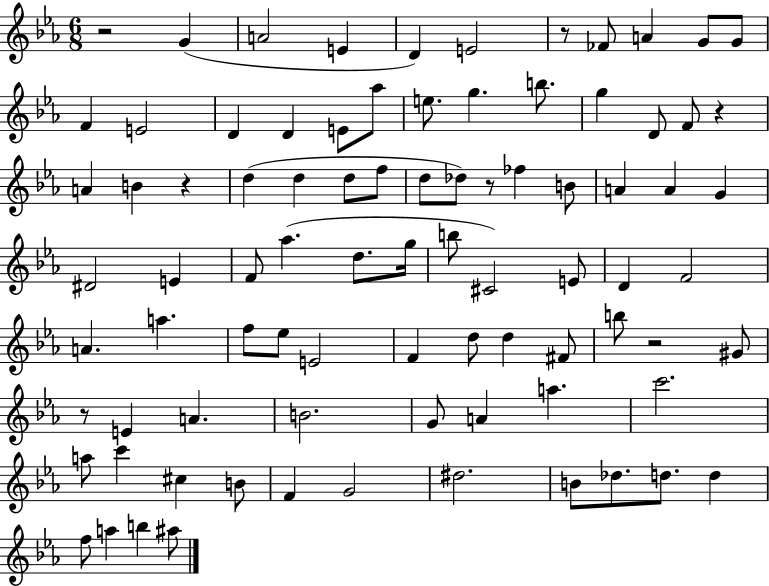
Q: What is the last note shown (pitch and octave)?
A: A#5